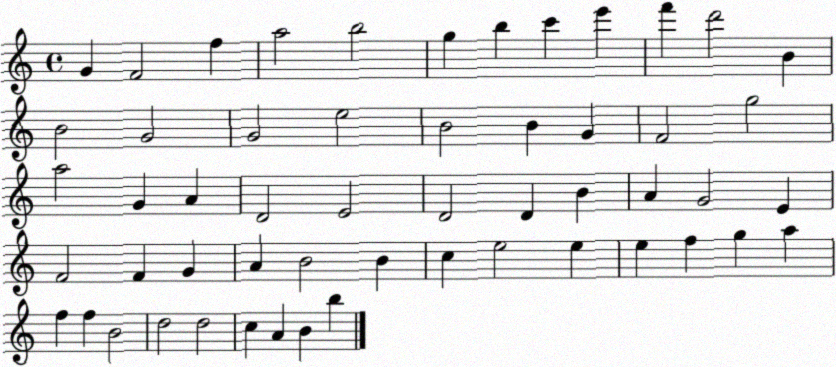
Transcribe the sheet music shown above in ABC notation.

X:1
T:
M:C
L:1/8
K:C
G2 F4 f2 | a4 b4 | g2 b2 c'2 e'2 | f'2 d'4 B2 |
B4 G4 | G4 e4 | B4 B2 G2 | F4 g4 |
a4 G2 A2 | D4 E4 | D4 D2 B2 | A2 G4 E2 |
F4 F2 G2 | A2 B4 B2 | c2 e4 e2 | e2 f2 g2 a2 |
f2 f2 B4 | d4 d4 | c2 A2 B2 b2 |]